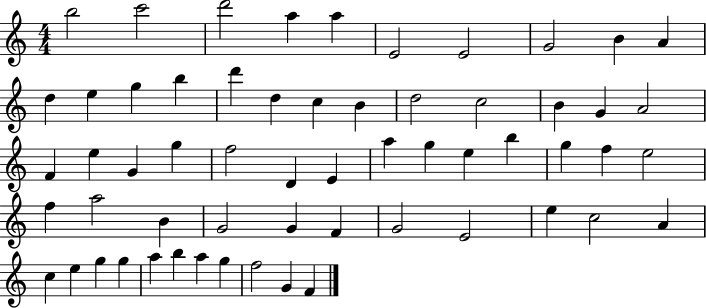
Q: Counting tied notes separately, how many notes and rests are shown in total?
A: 59